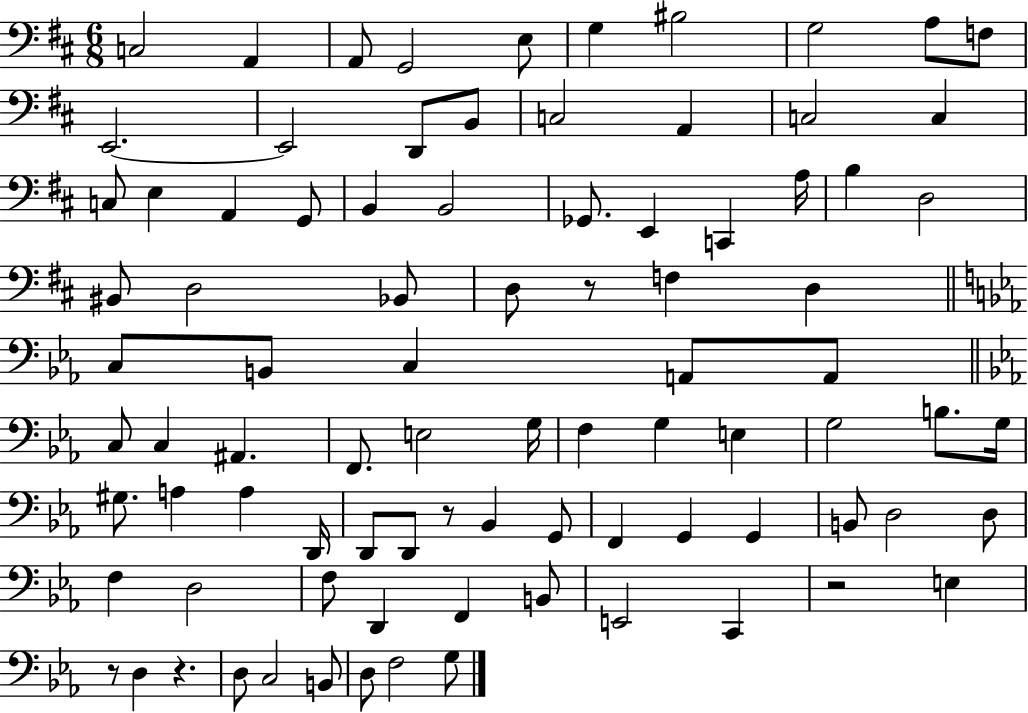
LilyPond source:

{
  \clef bass
  \numericTimeSignature
  \time 6/8
  \key d \major
  c2 a,4 | a,8 g,2 e8 | g4 bis2 | g2 a8 f8 | \break e,2.~ | e,2 d,8 b,8 | c2 a,4 | c2 c4 | \break c8 e4 a,4 g,8 | b,4 b,2 | ges,8. e,4 c,4 a16 | b4 d2 | \break bis,8 d2 bes,8 | d8 r8 f4 d4 | \bar "||" \break \key c \minor c8 b,8 c4 a,8 a,8 | \bar "||" \break \key ees \major c8 c4 ais,4. | f,8. e2 g16 | f4 g4 e4 | g2 b8. g16 | \break gis8. a4 a4 d,16 | d,8 d,8 r8 bes,4 g,8 | f,4 g,4 g,4 | b,8 d2 d8 | \break f4 d2 | f8 d,4 f,4 b,8 | e,2 c,4 | r2 e4 | \break r8 d4 r4. | d8 c2 b,8 | d8 f2 g8 | \bar "|."
}